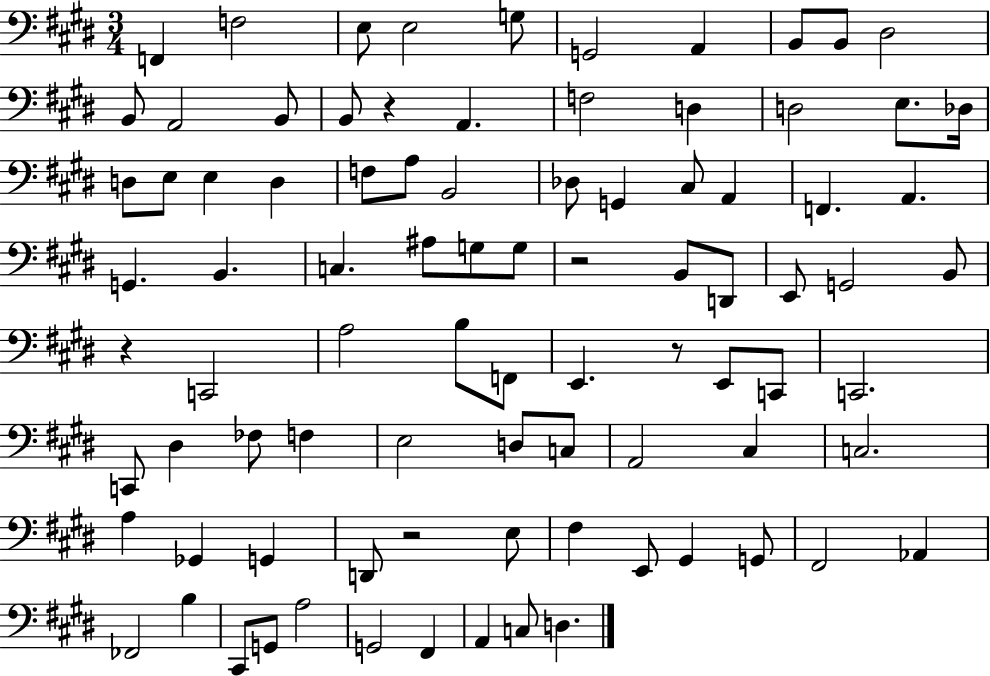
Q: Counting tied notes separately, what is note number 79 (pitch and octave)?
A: G2